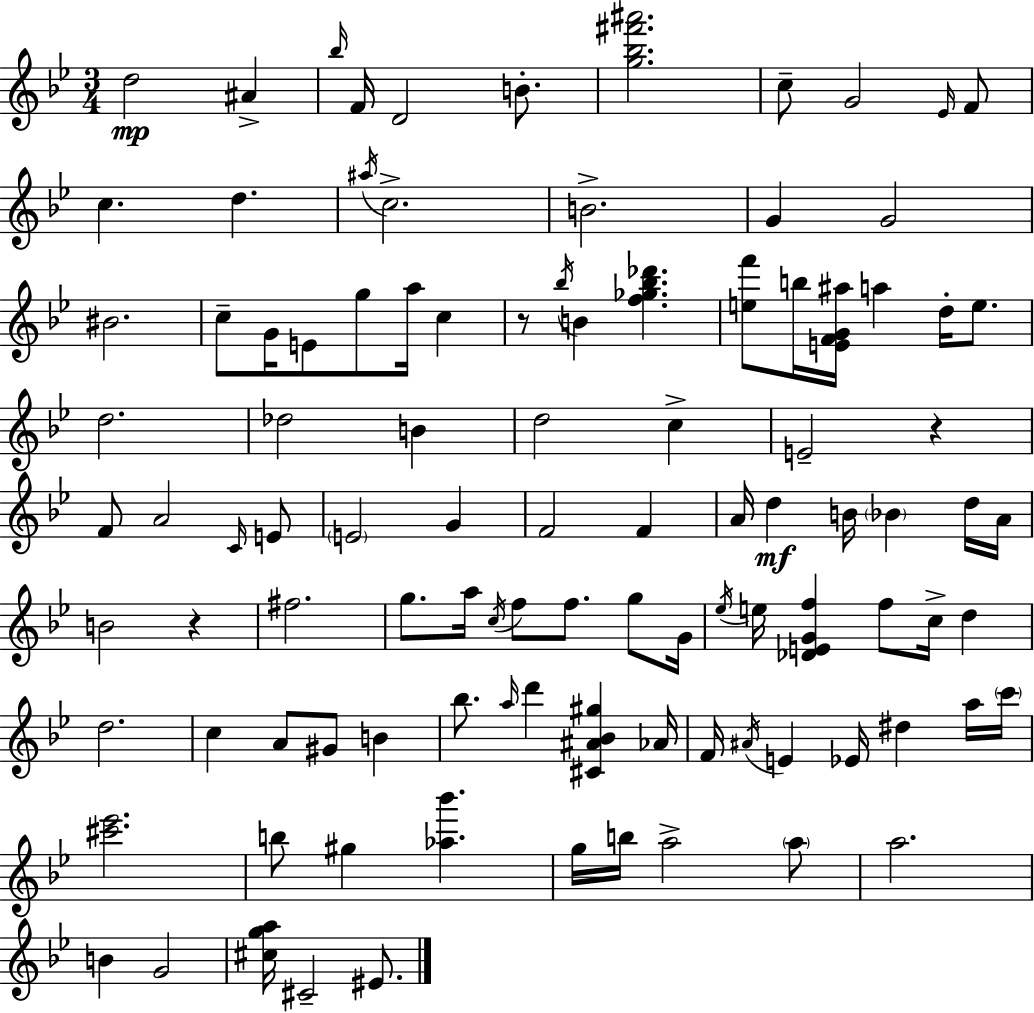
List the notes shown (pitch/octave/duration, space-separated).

D5/h A#4/q {Bb5/s} F4/s D4/h B4/e. [G5,Bb5,F#6,A#6]/h. C5/e G4/h {Eb4/s} F4/e C5/q. D5/q. {A#5/s} C5/h. B4/h. G4/q G4/h B#4/h. C5/e G4/s E4/e G5/e A5/s C5/q R/e {Bb5/s} B4/q [F5,Gb5,Bb5,Db6]/q. [E5,F6]/e B5/s [E4,F4,G4,A#5]/s A5/q D5/s E5/e. D5/h. Db5/h B4/q D5/h C5/q E4/h R/q F4/e A4/h {C4/s} E4/e E4/h G4/q F4/h F4/q A4/s D5/q B4/s Bb4/q D5/s A4/s B4/h R/q F#5/h. G5/e. A5/s {C5/s} F5/e F5/e. G5/e G4/s {Eb5/s} E5/s [Db4,E4,G4,F5]/q F5/e C5/s D5/q D5/h. C5/q A4/e G#4/e B4/q Bb5/e. {A5/s} D6/q [C#4,A#4,Bb4,G#5]/q Ab4/s F4/s {A#4/s} E4/q Eb4/s D#5/q A5/s C6/s [C#6,Eb6]/h. B5/e G#5/q [Ab5,Bb6]/q. G5/s B5/s A5/h A5/e A5/h. B4/q G4/h [C#5,G5,A5]/s C#4/h E#4/e.